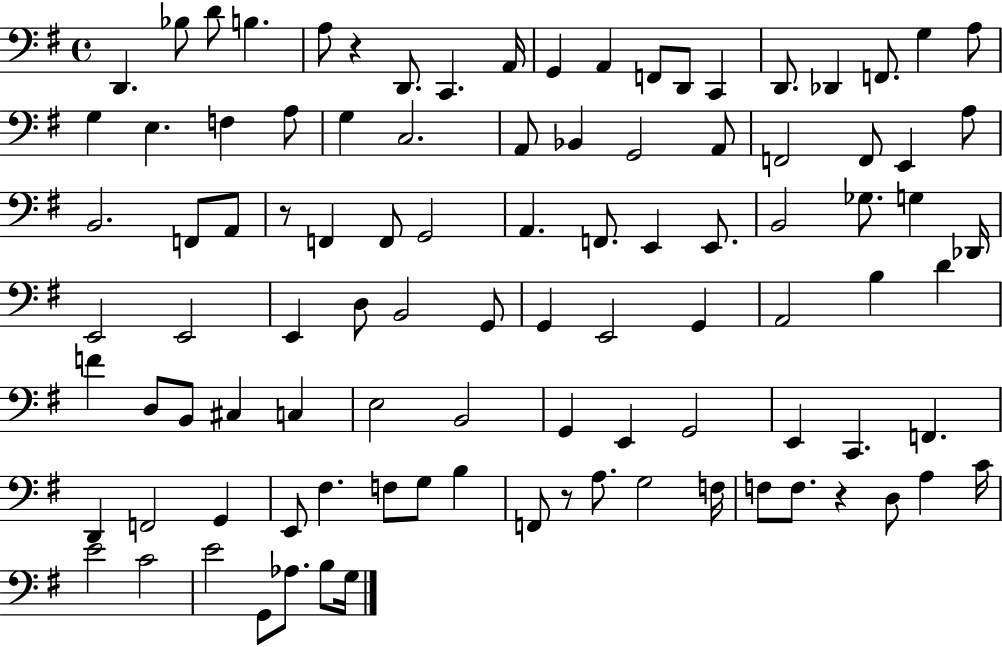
{
  \clef bass
  \time 4/4
  \defaultTimeSignature
  \key g \major
  d,4. bes8 d'8 b4. | a8 r4 d,8. c,4. a,16 | g,4 a,4 f,8 d,8 c,4 | d,8. des,4 f,8. g4 a8 | \break g4 e4. f4 a8 | g4 c2. | a,8 bes,4 g,2 a,8 | f,2 f,8 e,4 a8 | \break b,2. f,8 a,8 | r8 f,4 f,8 g,2 | a,4. f,8. e,4 e,8. | b,2 ges8. g4 des,16 | \break e,2 e,2 | e,4 d8 b,2 g,8 | g,4 e,2 g,4 | a,2 b4 d'4 | \break f'4 d8 b,8 cis4 c4 | e2 b,2 | g,4 e,4 g,2 | e,4 c,4. f,4. | \break d,4 f,2 g,4 | e,8 fis4. f8 g8 b4 | f,8 r8 a8. g2 f16 | f8 f8. r4 d8 a4 c'16 | \break e'2 c'2 | e'2 g,8 aes8. b8 g16 | \bar "|."
}